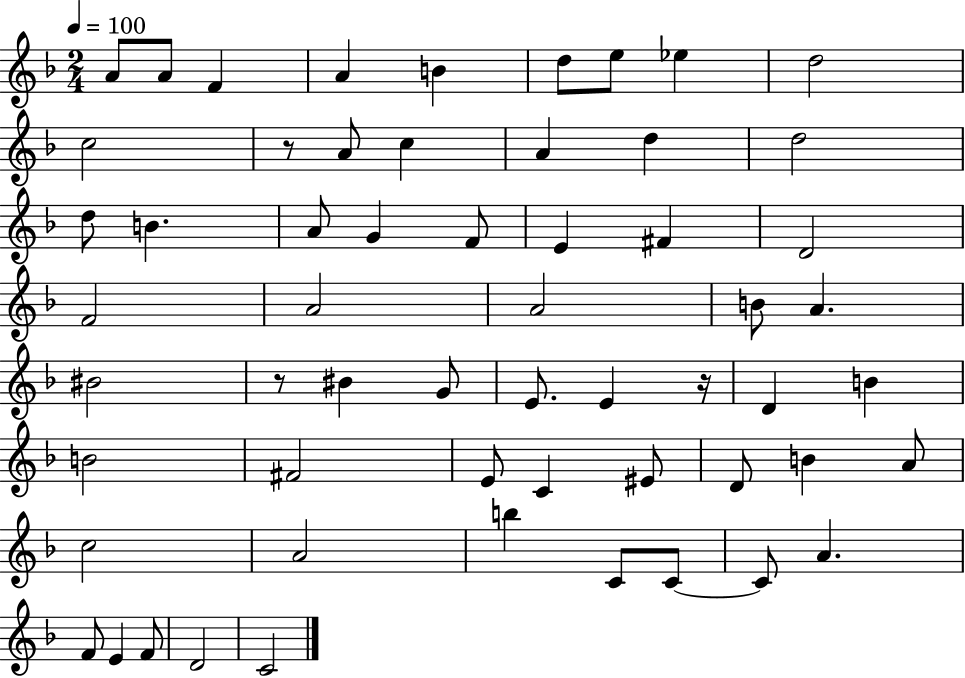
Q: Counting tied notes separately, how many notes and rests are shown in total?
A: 58